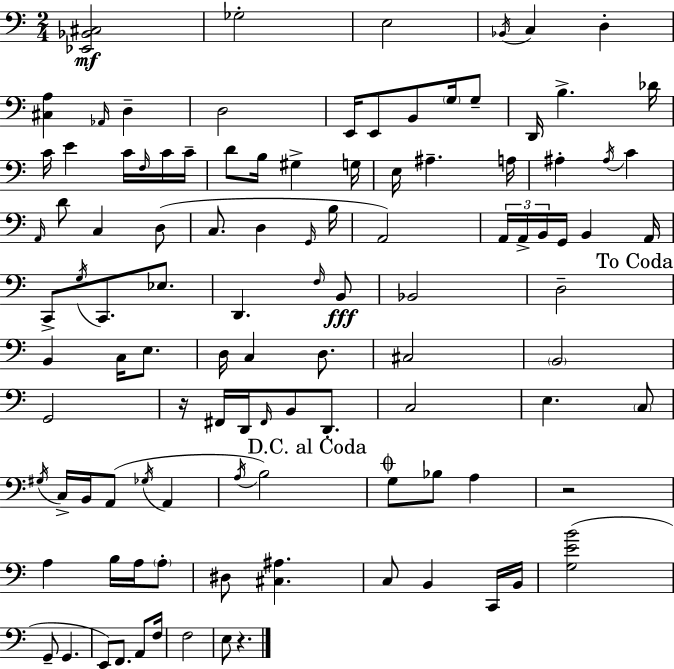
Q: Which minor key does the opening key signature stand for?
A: A minor